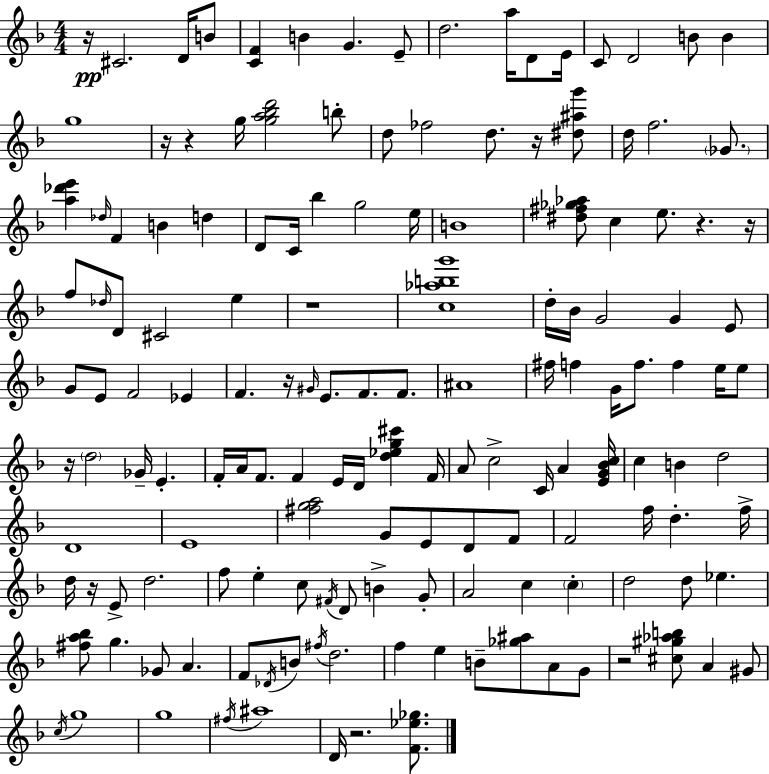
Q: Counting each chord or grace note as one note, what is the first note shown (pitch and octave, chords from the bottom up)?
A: C#4